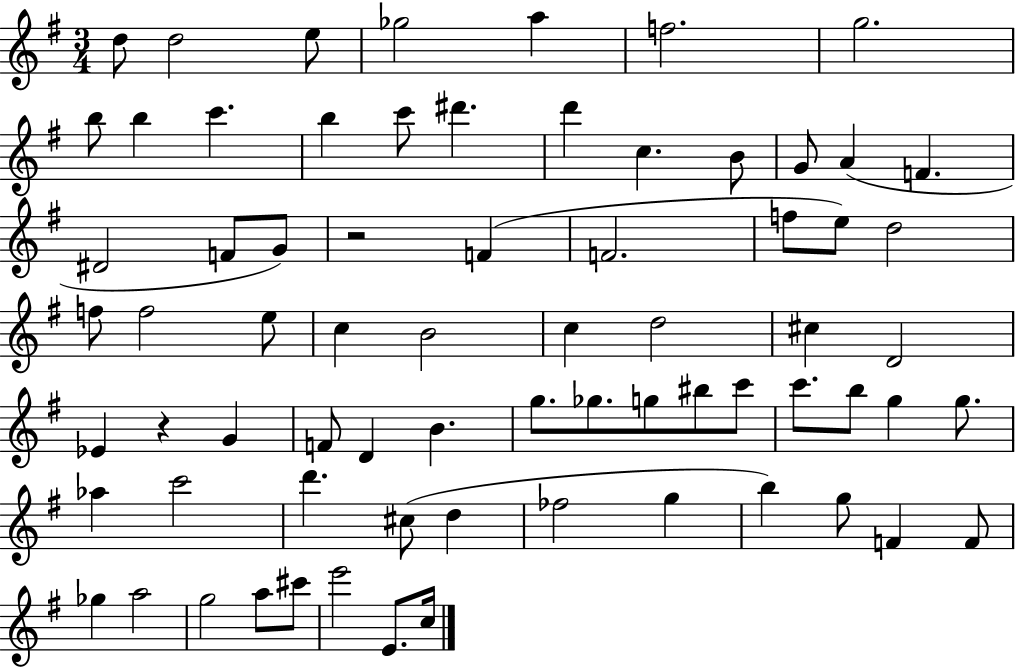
D5/e D5/h E5/e Gb5/h A5/q F5/h. G5/h. B5/e B5/q C6/q. B5/q C6/e D#6/q. D6/q C5/q. B4/e G4/e A4/q F4/q. D#4/h F4/e G4/e R/h F4/q F4/h. F5/e E5/e D5/h F5/e F5/h E5/e C5/q B4/h C5/q D5/h C#5/q D4/h Eb4/q R/q G4/q F4/e D4/q B4/q. G5/e. Gb5/e. G5/e B#5/e C6/e C6/e. B5/e G5/q G5/e. Ab5/q C6/h D6/q. C#5/e D5/q Fb5/h G5/q B5/q G5/e F4/q F4/e Gb5/q A5/h G5/h A5/e C#6/e E6/h E4/e. C5/s